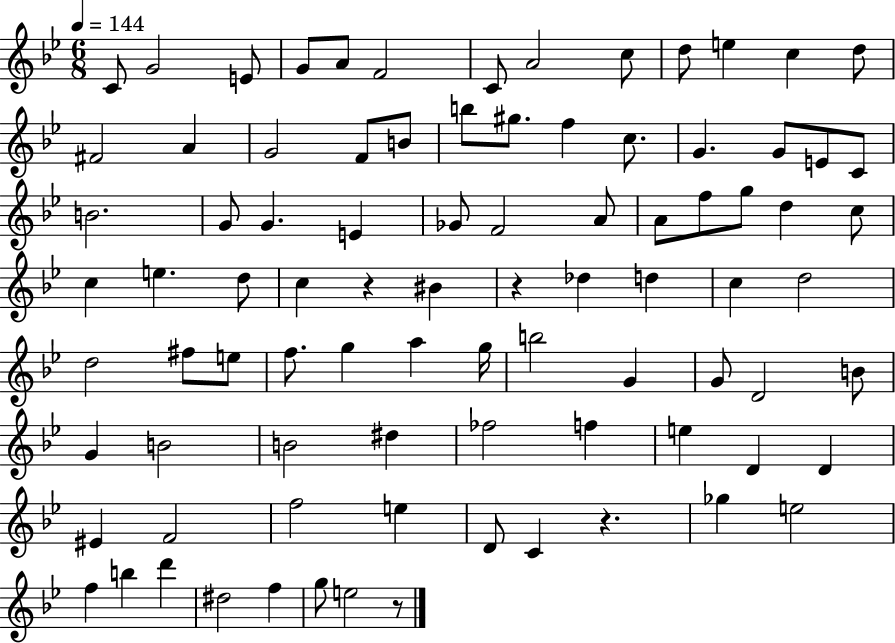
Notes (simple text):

C4/e G4/h E4/e G4/e A4/e F4/h C4/e A4/h C5/e D5/e E5/q C5/q D5/e F#4/h A4/q G4/h F4/e B4/e B5/e G#5/e. F5/q C5/e. G4/q. G4/e E4/e C4/e B4/h. G4/e G4/q. E4/q Gb4/e F4/h A4/e A4/e F5/e G5/e D5/q C5/e C5/q E5/q. D5/e C5/q R/q B#4/q R/q Db5/q D5/q C5/q D5/h D5/h F#5/e E5/e F5/e. G5/q A5/q G5/s B5/h G4/q G4/e D4/h B4/e G4/q B4/h B4/h D#5/q Fb5/h F5/q E5/q D4/q D4/q E#4/q F4/h F5/h E5/q D4/e C4/q R/q. Gb5/q E5/h F5/q B5/q D6/q D#5/h F5/q G5/e E5/h R/e